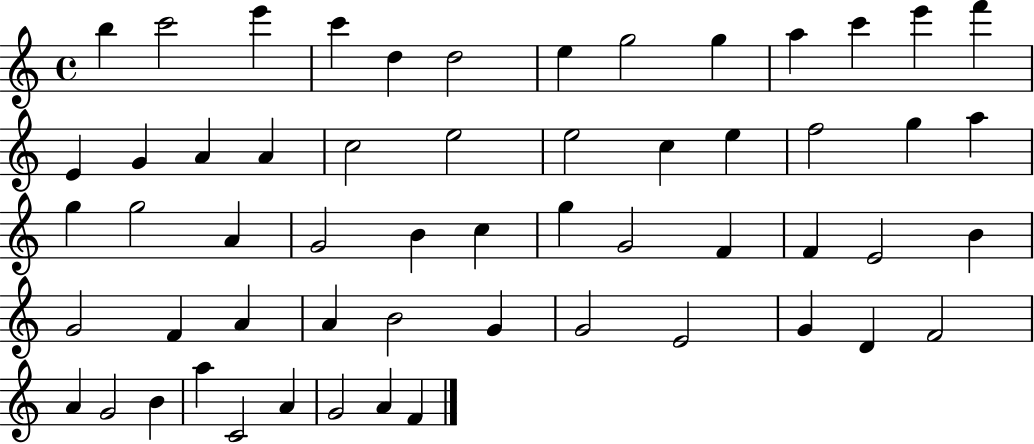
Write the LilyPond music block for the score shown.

{
  \clef treble
  \time 4/4
  \defaultTimeSignature
  \key c \major
  b''4 c'''2 e'''4 | c'''4 d''4 d''2 | e''4 g''2 g''4 | a''4 c'''4 e'''4 f'''4 | \break e'4 g'4 a'4 a'4 | c''2 e''2 | e''2 c''4 e''4 | f''2 g''4 a''4 | \break g''4 g''2 a'4 | g'2 b'4 c''4 | g''4 g'2 f'4 | f'4 e'2 b'4 | \break g'2 f'4 a'4 | a'4 b'2 g'4 | g'2 e'2 | g'4 d'4 f'2 | \break a'4 g'2 b'4 | a''4 c'2 a'4 | g'2 a'4 f'4 | \bar "|."
}